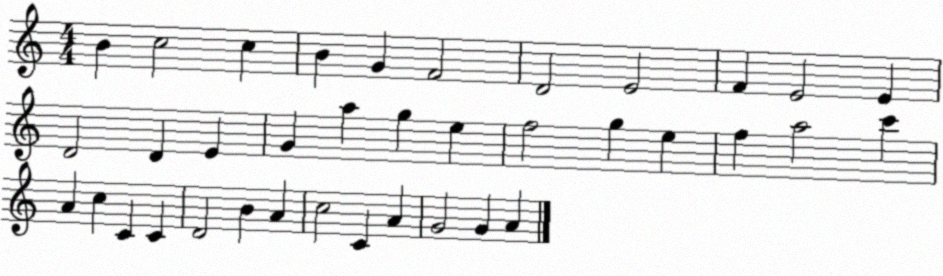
X:1
T:
M:4/4
L:1/8
K:C
B2 c4 c2 | B2 G2 F4 | D4 E4 | F2 E4 E2 |
D4 D2 E2 | G2 a2 g2 e2 | f4 g2 e2 | f2 a4 c'2 |
A2 c2 C2 C2 | D4 B2 A2 | c4 C2 A2 | G4 G2 A2 |]